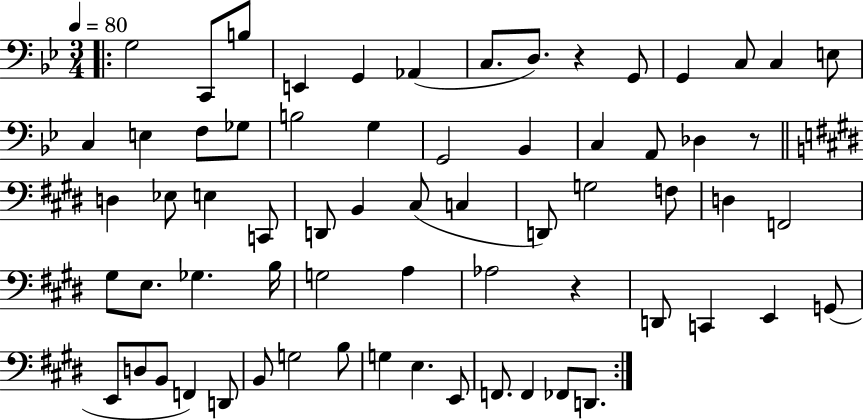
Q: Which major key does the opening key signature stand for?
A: Bb major